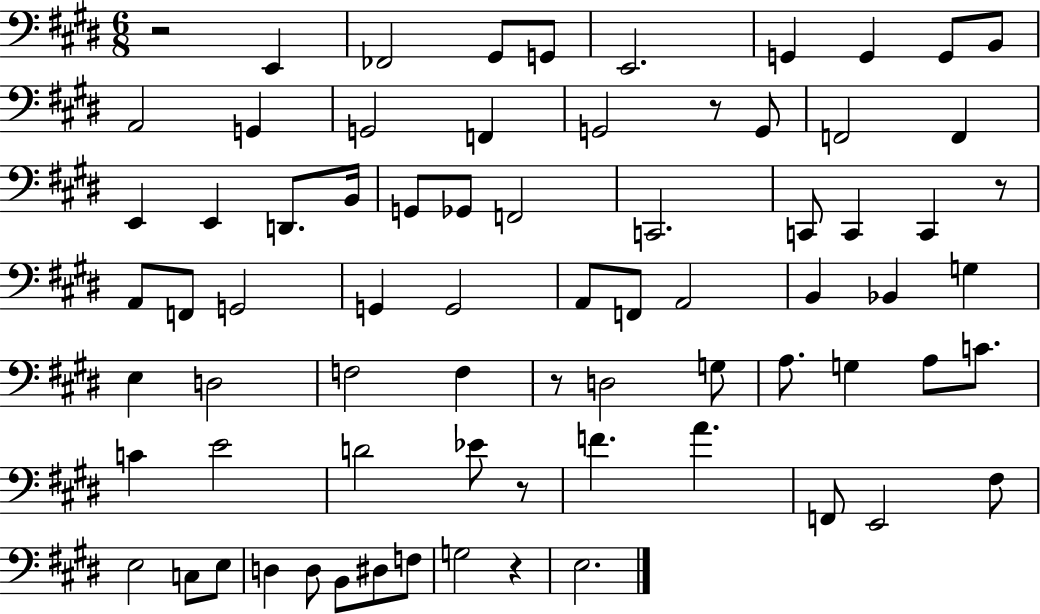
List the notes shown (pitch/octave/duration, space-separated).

R/h E2/q Fb2/h G#2/e G2/e E2/h. G2/q G2/q G2/e B2/e A2/h G2/q G2/h F2/q G2/h R/e G2/e F2/h F2/q E2/q E2/q D2/e. B2/s G2/e Gb2/e F2/h C2/h. C2/e C2/q C2/q R/e A2/e F2/e G2/h G2/q G2/h A2/e F2/e A2/h B2/q Bb2/q G3/q E3/q D3/h F3/h F3/q R/e D3/h G3/e A3/e. G3/q A3/e C4/e. C4/q E4/h D4/h Eb4/e R/e F4/q. A4/q. F2/e E2/h F#3/e E3/h C3/e E3/e D3/q D3/e B2/e D#3/e F3/e G3/h R/q E3/h.